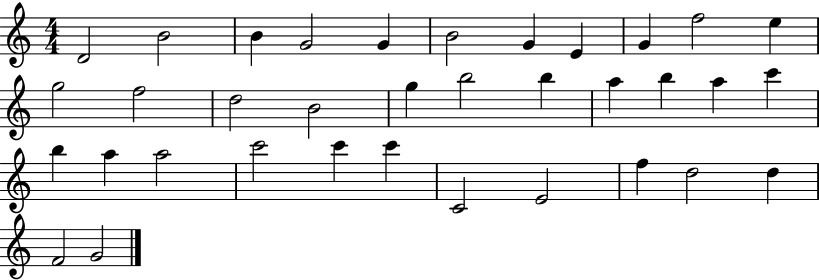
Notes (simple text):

D4/h B4/h B4/q G4/h G4/q B4/h G4/q E4/q G4/q F5/h E5/q G5/h F5/h D5/h B4/h G5/q B5/h B5/q A5/q B5/q A5/q C6/q B5/q A5/q A5/h C6/h C6/q C6/q C4/h E4/h F5/q D5/h D5/q F4/h G4/h